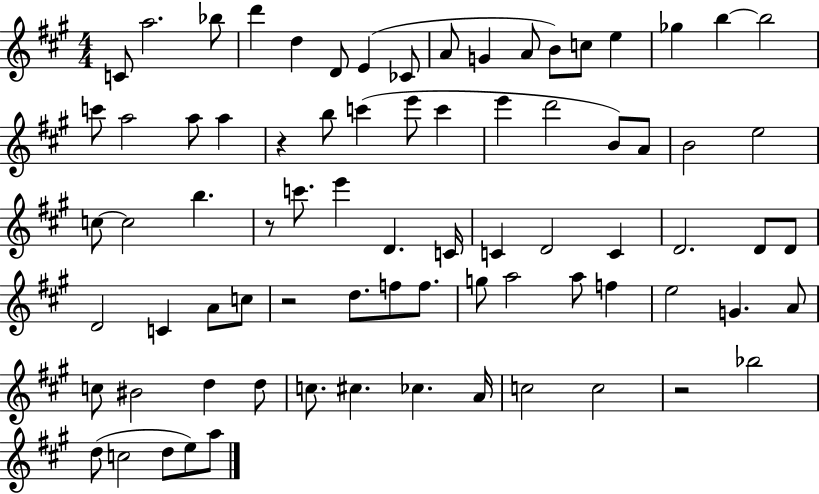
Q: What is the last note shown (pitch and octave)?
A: A5